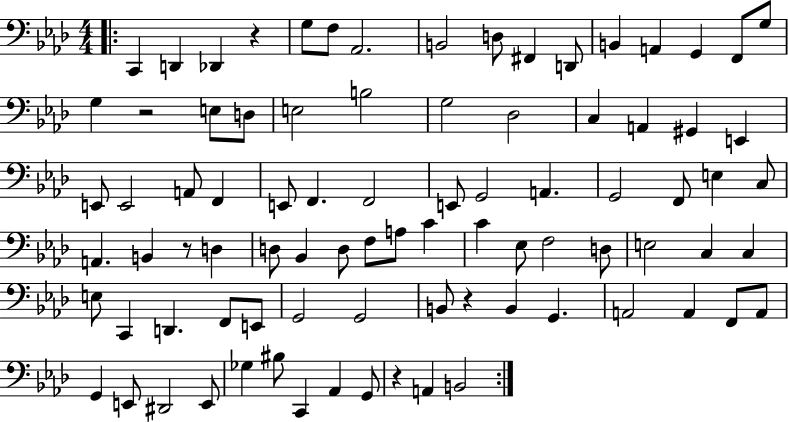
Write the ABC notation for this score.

X:1
T:
M:4/4
L:1/8
K:Ab clef=bass
|: C,,2 =D,,2 _D,,2 z2 | G, F, A,,6 | =B,,4 =D, ^F,,2 =D,, | =B,,2 =A,,2 G,,2 F,, G, |
G,2 z4 =E, =D, | =E,4 =B,4 | G,4 D,4 | C,2 =A,,2 ^G,,2 =E,,2 |
=E,, =E,,4 =A,, F,,2 | =E,, F,,3 F,,4 | =E,, G,,4 =A,,3 | G,,4 F,, =E,2 C, |
=A,,3 =B,,2 z =D,2 | =D, B,,2 =D, F, =A, C2 | C2 E, F,4 =D, | =E,4 C,2 C,2 |
=E, C,,2 =D,,3 F,, =E,, | G,,4 G,,4 | =B,, z2 =B,,2 G,,3 | =A,,4 =A,,2 F,, =A,, |
G,,2 =E,, ^D,,4 =E,, | _G,2 ^B, C,,2 A,,2 =G,, | z2 =A,,2 =B,,4 :|